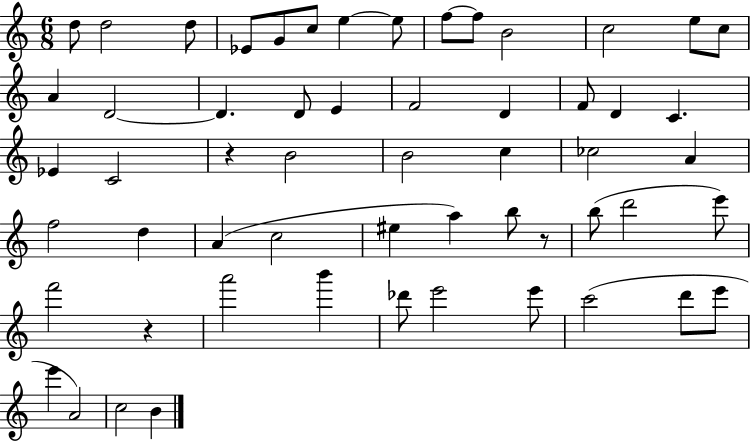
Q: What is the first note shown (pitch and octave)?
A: D5